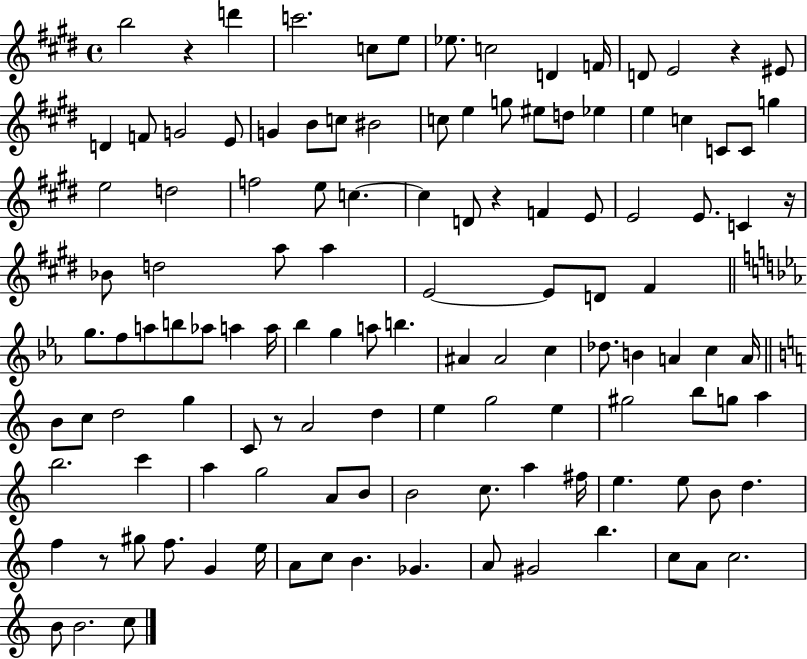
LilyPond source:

{
  \clef treble
  \time 4/4
  \defaultTimeSignature
  \key e \major
  b''2 r4 d'''4 | c'''2. c''8 e''8 | ees''8. c''2 d'4 f'16 | d'8 e'2 r4 eis'8 | \break d'4 f'8 g'2 e'8 | g'4 b'8 c''8 bis'2 | c''8 e''4 g''8 eis''8 d''8 ees''4 | e''4 c''4 c'8 c'8 g''4 | \break e''2 d''2 | f''2 e''8 c''4.~ | c''4 d'8 r4 f'4 e'8 | e'2 e'8. c'4 r16 | \break bes'8 d''2 a''8 a''4 | e'2~ e'8 d'8 fis'4 | \bar "||" \break \key ees \major g''8. f''8 a''8 b''8 aes''8 a''4 a''16 | bes''4 g''4 a''8 b''4. | ais'4 ais'2 c''4 | des''8. b'4 a'4 c''4 a'16 | \break \bar "||" \break \key c \major b'8 c''8 d''2 g''4 | c'8 r8 a'2 d''4 | e''4 g''2 e''4 | gis''2 b''8 g''8 a''4 | \break b''2. c'''4 | a''4 g''2 a'8 b'8 | b'2 c''8. a''4 fis''16 | e''4. e''8 b'8 d''4. | \break f''4 r8 gis''8 f''8. g'4 e''16 | a'8 c''8 b'4. ges'4. | a'8 gis'2 b''4. | c''8 a'8 c''2. | \break b'8 b'2. c''8 | \bar "|."
}